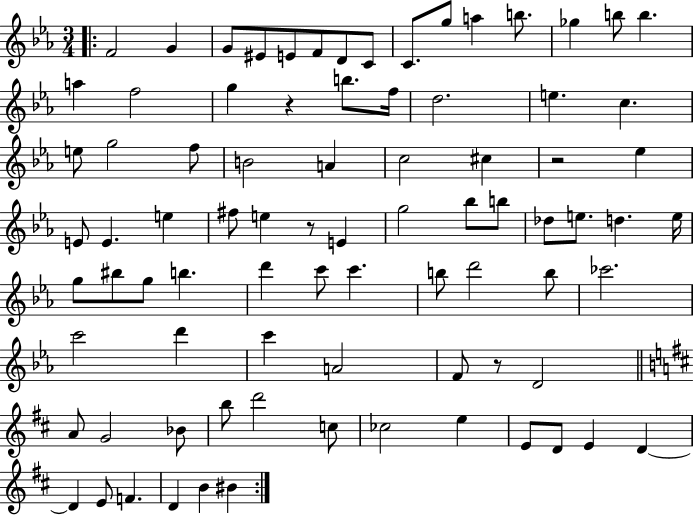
{
  \clef treble
  \numericTimeSignature
  \time 3/4
  \key ees \major
  \repeat volta 2 { \bar ".|:" f'2 g'4 | g'8 eis'8 e'8 f'8 d'8 c'8 | c'8. g''8 a''4 b''8. | ges''4 b''8 b''4. | \break a''4 f''2 | g''4 r4 b''8. f''16 | d''2. | e''4. c''4. | \break e''8 g''2 f''8 | b'2 a'4 | c''2 cis''4 | r2 ees''4 | \break e'8 e'4. e''4 | fis''8 e''4 r8 e'4 | g''2 bes''8 b''8 | des''8 e''8. d''4. e''16 | \break g''8 bis''8 g''8 b''4. | d'''4 c'''8 c'''4. | b''8 d'''2 b''8 | ces'''2. | \break c'''2 d'''4 | c'''4 a'2 | f'8 r8 d'2 | \bar "||" \break \key d \major a'8 g'2 bes'8 | b''8 d'''2 c''8 | ces''2 e''4 | e'8 d'8 e'4 d'4~ | \break d'4 e'8 f'4. | d'4 b'4 bis'4 | }
}